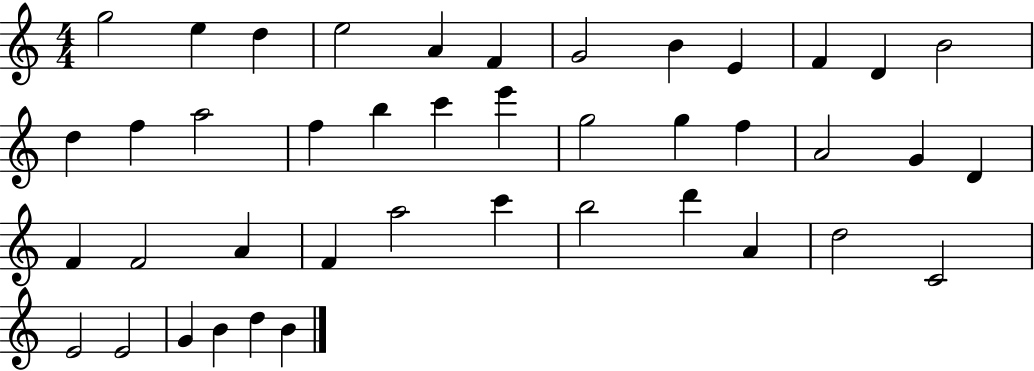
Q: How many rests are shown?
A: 0